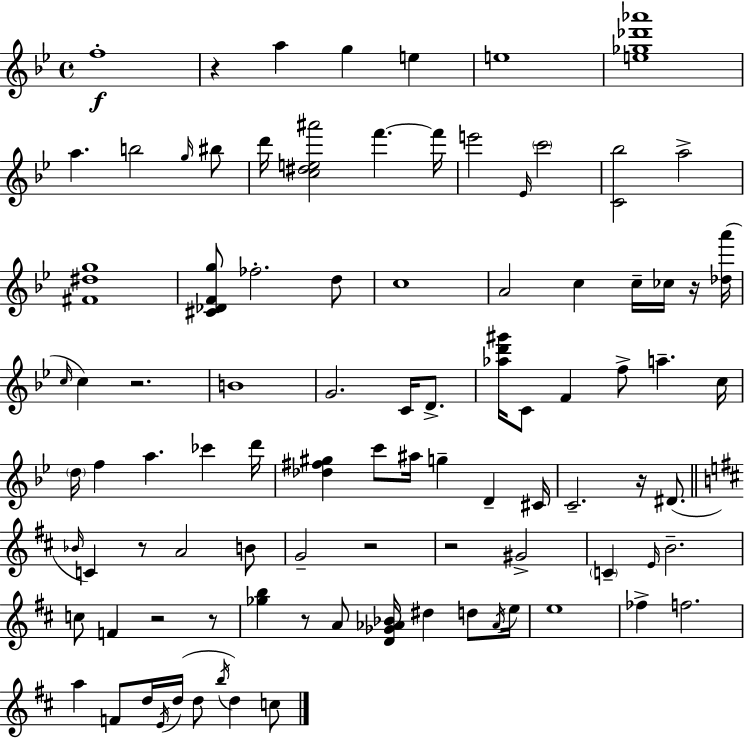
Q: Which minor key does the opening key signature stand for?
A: G minor